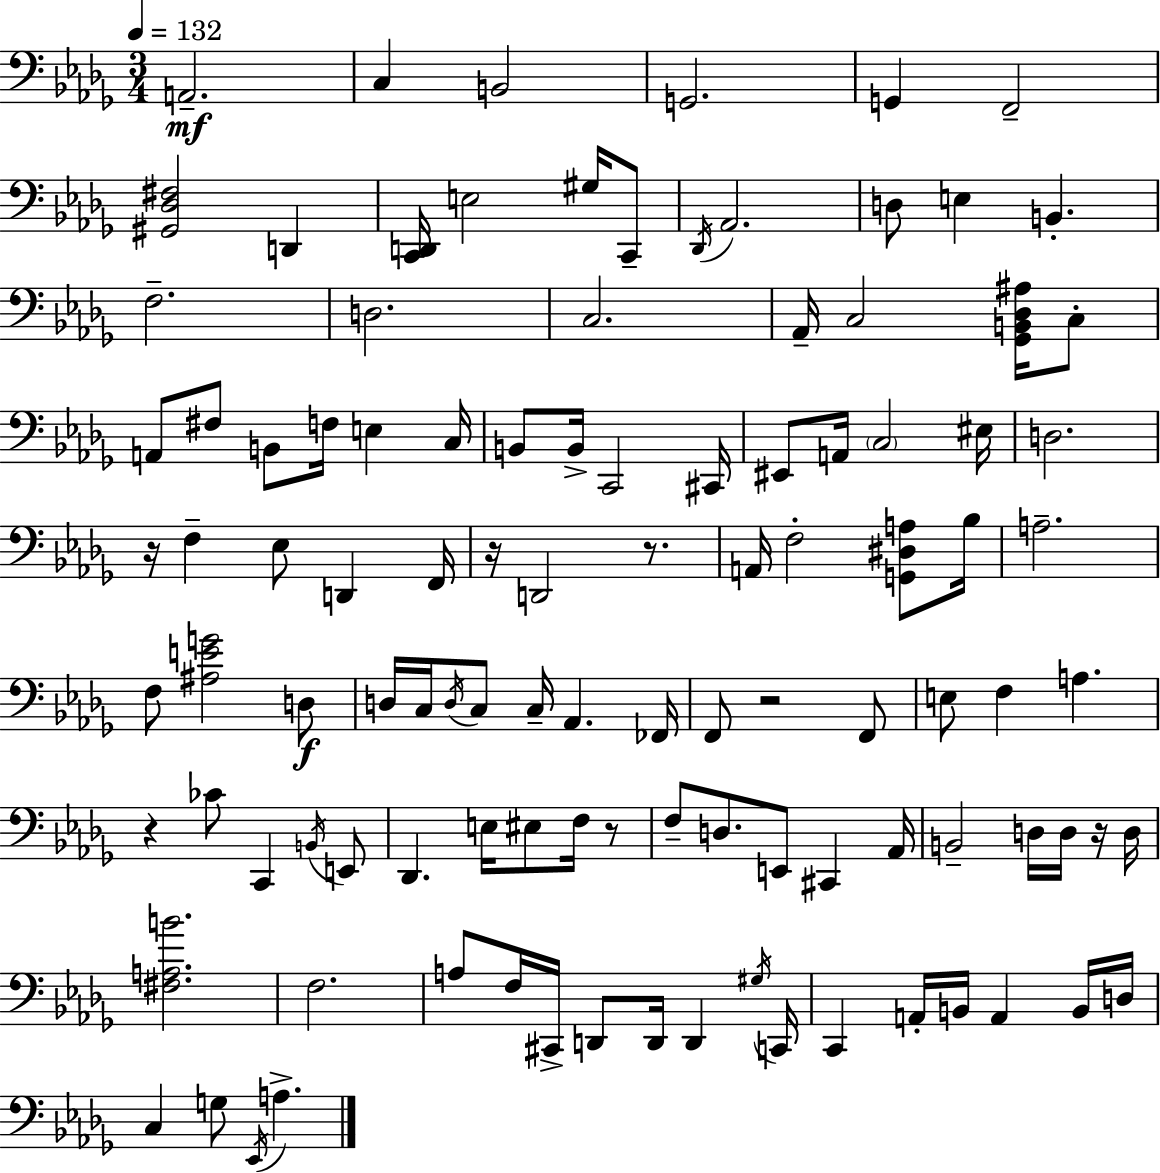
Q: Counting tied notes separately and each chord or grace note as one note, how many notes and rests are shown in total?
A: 108